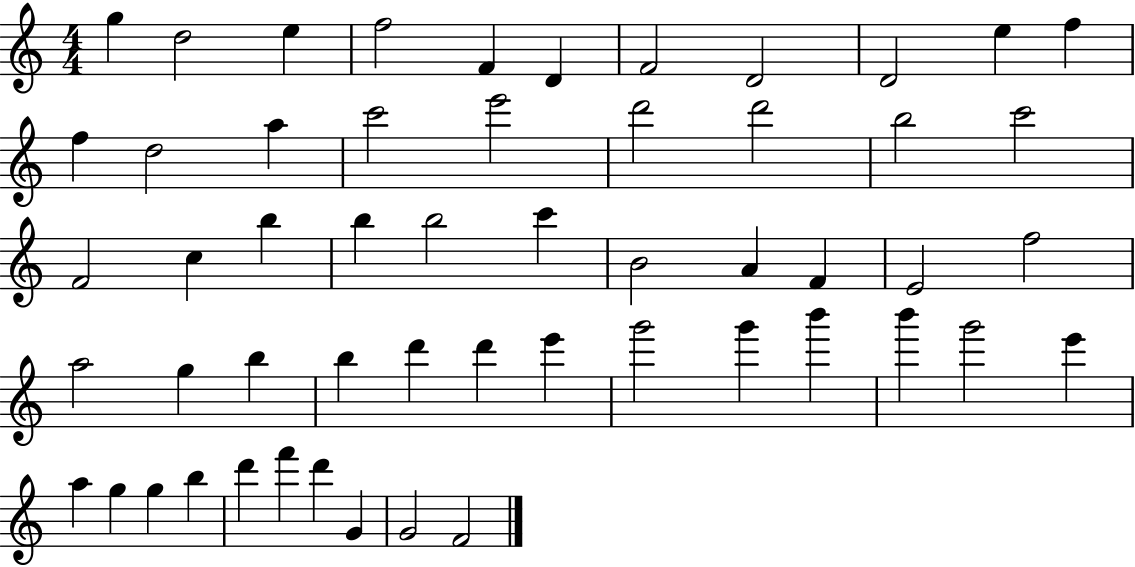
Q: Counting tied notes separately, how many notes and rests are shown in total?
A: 54